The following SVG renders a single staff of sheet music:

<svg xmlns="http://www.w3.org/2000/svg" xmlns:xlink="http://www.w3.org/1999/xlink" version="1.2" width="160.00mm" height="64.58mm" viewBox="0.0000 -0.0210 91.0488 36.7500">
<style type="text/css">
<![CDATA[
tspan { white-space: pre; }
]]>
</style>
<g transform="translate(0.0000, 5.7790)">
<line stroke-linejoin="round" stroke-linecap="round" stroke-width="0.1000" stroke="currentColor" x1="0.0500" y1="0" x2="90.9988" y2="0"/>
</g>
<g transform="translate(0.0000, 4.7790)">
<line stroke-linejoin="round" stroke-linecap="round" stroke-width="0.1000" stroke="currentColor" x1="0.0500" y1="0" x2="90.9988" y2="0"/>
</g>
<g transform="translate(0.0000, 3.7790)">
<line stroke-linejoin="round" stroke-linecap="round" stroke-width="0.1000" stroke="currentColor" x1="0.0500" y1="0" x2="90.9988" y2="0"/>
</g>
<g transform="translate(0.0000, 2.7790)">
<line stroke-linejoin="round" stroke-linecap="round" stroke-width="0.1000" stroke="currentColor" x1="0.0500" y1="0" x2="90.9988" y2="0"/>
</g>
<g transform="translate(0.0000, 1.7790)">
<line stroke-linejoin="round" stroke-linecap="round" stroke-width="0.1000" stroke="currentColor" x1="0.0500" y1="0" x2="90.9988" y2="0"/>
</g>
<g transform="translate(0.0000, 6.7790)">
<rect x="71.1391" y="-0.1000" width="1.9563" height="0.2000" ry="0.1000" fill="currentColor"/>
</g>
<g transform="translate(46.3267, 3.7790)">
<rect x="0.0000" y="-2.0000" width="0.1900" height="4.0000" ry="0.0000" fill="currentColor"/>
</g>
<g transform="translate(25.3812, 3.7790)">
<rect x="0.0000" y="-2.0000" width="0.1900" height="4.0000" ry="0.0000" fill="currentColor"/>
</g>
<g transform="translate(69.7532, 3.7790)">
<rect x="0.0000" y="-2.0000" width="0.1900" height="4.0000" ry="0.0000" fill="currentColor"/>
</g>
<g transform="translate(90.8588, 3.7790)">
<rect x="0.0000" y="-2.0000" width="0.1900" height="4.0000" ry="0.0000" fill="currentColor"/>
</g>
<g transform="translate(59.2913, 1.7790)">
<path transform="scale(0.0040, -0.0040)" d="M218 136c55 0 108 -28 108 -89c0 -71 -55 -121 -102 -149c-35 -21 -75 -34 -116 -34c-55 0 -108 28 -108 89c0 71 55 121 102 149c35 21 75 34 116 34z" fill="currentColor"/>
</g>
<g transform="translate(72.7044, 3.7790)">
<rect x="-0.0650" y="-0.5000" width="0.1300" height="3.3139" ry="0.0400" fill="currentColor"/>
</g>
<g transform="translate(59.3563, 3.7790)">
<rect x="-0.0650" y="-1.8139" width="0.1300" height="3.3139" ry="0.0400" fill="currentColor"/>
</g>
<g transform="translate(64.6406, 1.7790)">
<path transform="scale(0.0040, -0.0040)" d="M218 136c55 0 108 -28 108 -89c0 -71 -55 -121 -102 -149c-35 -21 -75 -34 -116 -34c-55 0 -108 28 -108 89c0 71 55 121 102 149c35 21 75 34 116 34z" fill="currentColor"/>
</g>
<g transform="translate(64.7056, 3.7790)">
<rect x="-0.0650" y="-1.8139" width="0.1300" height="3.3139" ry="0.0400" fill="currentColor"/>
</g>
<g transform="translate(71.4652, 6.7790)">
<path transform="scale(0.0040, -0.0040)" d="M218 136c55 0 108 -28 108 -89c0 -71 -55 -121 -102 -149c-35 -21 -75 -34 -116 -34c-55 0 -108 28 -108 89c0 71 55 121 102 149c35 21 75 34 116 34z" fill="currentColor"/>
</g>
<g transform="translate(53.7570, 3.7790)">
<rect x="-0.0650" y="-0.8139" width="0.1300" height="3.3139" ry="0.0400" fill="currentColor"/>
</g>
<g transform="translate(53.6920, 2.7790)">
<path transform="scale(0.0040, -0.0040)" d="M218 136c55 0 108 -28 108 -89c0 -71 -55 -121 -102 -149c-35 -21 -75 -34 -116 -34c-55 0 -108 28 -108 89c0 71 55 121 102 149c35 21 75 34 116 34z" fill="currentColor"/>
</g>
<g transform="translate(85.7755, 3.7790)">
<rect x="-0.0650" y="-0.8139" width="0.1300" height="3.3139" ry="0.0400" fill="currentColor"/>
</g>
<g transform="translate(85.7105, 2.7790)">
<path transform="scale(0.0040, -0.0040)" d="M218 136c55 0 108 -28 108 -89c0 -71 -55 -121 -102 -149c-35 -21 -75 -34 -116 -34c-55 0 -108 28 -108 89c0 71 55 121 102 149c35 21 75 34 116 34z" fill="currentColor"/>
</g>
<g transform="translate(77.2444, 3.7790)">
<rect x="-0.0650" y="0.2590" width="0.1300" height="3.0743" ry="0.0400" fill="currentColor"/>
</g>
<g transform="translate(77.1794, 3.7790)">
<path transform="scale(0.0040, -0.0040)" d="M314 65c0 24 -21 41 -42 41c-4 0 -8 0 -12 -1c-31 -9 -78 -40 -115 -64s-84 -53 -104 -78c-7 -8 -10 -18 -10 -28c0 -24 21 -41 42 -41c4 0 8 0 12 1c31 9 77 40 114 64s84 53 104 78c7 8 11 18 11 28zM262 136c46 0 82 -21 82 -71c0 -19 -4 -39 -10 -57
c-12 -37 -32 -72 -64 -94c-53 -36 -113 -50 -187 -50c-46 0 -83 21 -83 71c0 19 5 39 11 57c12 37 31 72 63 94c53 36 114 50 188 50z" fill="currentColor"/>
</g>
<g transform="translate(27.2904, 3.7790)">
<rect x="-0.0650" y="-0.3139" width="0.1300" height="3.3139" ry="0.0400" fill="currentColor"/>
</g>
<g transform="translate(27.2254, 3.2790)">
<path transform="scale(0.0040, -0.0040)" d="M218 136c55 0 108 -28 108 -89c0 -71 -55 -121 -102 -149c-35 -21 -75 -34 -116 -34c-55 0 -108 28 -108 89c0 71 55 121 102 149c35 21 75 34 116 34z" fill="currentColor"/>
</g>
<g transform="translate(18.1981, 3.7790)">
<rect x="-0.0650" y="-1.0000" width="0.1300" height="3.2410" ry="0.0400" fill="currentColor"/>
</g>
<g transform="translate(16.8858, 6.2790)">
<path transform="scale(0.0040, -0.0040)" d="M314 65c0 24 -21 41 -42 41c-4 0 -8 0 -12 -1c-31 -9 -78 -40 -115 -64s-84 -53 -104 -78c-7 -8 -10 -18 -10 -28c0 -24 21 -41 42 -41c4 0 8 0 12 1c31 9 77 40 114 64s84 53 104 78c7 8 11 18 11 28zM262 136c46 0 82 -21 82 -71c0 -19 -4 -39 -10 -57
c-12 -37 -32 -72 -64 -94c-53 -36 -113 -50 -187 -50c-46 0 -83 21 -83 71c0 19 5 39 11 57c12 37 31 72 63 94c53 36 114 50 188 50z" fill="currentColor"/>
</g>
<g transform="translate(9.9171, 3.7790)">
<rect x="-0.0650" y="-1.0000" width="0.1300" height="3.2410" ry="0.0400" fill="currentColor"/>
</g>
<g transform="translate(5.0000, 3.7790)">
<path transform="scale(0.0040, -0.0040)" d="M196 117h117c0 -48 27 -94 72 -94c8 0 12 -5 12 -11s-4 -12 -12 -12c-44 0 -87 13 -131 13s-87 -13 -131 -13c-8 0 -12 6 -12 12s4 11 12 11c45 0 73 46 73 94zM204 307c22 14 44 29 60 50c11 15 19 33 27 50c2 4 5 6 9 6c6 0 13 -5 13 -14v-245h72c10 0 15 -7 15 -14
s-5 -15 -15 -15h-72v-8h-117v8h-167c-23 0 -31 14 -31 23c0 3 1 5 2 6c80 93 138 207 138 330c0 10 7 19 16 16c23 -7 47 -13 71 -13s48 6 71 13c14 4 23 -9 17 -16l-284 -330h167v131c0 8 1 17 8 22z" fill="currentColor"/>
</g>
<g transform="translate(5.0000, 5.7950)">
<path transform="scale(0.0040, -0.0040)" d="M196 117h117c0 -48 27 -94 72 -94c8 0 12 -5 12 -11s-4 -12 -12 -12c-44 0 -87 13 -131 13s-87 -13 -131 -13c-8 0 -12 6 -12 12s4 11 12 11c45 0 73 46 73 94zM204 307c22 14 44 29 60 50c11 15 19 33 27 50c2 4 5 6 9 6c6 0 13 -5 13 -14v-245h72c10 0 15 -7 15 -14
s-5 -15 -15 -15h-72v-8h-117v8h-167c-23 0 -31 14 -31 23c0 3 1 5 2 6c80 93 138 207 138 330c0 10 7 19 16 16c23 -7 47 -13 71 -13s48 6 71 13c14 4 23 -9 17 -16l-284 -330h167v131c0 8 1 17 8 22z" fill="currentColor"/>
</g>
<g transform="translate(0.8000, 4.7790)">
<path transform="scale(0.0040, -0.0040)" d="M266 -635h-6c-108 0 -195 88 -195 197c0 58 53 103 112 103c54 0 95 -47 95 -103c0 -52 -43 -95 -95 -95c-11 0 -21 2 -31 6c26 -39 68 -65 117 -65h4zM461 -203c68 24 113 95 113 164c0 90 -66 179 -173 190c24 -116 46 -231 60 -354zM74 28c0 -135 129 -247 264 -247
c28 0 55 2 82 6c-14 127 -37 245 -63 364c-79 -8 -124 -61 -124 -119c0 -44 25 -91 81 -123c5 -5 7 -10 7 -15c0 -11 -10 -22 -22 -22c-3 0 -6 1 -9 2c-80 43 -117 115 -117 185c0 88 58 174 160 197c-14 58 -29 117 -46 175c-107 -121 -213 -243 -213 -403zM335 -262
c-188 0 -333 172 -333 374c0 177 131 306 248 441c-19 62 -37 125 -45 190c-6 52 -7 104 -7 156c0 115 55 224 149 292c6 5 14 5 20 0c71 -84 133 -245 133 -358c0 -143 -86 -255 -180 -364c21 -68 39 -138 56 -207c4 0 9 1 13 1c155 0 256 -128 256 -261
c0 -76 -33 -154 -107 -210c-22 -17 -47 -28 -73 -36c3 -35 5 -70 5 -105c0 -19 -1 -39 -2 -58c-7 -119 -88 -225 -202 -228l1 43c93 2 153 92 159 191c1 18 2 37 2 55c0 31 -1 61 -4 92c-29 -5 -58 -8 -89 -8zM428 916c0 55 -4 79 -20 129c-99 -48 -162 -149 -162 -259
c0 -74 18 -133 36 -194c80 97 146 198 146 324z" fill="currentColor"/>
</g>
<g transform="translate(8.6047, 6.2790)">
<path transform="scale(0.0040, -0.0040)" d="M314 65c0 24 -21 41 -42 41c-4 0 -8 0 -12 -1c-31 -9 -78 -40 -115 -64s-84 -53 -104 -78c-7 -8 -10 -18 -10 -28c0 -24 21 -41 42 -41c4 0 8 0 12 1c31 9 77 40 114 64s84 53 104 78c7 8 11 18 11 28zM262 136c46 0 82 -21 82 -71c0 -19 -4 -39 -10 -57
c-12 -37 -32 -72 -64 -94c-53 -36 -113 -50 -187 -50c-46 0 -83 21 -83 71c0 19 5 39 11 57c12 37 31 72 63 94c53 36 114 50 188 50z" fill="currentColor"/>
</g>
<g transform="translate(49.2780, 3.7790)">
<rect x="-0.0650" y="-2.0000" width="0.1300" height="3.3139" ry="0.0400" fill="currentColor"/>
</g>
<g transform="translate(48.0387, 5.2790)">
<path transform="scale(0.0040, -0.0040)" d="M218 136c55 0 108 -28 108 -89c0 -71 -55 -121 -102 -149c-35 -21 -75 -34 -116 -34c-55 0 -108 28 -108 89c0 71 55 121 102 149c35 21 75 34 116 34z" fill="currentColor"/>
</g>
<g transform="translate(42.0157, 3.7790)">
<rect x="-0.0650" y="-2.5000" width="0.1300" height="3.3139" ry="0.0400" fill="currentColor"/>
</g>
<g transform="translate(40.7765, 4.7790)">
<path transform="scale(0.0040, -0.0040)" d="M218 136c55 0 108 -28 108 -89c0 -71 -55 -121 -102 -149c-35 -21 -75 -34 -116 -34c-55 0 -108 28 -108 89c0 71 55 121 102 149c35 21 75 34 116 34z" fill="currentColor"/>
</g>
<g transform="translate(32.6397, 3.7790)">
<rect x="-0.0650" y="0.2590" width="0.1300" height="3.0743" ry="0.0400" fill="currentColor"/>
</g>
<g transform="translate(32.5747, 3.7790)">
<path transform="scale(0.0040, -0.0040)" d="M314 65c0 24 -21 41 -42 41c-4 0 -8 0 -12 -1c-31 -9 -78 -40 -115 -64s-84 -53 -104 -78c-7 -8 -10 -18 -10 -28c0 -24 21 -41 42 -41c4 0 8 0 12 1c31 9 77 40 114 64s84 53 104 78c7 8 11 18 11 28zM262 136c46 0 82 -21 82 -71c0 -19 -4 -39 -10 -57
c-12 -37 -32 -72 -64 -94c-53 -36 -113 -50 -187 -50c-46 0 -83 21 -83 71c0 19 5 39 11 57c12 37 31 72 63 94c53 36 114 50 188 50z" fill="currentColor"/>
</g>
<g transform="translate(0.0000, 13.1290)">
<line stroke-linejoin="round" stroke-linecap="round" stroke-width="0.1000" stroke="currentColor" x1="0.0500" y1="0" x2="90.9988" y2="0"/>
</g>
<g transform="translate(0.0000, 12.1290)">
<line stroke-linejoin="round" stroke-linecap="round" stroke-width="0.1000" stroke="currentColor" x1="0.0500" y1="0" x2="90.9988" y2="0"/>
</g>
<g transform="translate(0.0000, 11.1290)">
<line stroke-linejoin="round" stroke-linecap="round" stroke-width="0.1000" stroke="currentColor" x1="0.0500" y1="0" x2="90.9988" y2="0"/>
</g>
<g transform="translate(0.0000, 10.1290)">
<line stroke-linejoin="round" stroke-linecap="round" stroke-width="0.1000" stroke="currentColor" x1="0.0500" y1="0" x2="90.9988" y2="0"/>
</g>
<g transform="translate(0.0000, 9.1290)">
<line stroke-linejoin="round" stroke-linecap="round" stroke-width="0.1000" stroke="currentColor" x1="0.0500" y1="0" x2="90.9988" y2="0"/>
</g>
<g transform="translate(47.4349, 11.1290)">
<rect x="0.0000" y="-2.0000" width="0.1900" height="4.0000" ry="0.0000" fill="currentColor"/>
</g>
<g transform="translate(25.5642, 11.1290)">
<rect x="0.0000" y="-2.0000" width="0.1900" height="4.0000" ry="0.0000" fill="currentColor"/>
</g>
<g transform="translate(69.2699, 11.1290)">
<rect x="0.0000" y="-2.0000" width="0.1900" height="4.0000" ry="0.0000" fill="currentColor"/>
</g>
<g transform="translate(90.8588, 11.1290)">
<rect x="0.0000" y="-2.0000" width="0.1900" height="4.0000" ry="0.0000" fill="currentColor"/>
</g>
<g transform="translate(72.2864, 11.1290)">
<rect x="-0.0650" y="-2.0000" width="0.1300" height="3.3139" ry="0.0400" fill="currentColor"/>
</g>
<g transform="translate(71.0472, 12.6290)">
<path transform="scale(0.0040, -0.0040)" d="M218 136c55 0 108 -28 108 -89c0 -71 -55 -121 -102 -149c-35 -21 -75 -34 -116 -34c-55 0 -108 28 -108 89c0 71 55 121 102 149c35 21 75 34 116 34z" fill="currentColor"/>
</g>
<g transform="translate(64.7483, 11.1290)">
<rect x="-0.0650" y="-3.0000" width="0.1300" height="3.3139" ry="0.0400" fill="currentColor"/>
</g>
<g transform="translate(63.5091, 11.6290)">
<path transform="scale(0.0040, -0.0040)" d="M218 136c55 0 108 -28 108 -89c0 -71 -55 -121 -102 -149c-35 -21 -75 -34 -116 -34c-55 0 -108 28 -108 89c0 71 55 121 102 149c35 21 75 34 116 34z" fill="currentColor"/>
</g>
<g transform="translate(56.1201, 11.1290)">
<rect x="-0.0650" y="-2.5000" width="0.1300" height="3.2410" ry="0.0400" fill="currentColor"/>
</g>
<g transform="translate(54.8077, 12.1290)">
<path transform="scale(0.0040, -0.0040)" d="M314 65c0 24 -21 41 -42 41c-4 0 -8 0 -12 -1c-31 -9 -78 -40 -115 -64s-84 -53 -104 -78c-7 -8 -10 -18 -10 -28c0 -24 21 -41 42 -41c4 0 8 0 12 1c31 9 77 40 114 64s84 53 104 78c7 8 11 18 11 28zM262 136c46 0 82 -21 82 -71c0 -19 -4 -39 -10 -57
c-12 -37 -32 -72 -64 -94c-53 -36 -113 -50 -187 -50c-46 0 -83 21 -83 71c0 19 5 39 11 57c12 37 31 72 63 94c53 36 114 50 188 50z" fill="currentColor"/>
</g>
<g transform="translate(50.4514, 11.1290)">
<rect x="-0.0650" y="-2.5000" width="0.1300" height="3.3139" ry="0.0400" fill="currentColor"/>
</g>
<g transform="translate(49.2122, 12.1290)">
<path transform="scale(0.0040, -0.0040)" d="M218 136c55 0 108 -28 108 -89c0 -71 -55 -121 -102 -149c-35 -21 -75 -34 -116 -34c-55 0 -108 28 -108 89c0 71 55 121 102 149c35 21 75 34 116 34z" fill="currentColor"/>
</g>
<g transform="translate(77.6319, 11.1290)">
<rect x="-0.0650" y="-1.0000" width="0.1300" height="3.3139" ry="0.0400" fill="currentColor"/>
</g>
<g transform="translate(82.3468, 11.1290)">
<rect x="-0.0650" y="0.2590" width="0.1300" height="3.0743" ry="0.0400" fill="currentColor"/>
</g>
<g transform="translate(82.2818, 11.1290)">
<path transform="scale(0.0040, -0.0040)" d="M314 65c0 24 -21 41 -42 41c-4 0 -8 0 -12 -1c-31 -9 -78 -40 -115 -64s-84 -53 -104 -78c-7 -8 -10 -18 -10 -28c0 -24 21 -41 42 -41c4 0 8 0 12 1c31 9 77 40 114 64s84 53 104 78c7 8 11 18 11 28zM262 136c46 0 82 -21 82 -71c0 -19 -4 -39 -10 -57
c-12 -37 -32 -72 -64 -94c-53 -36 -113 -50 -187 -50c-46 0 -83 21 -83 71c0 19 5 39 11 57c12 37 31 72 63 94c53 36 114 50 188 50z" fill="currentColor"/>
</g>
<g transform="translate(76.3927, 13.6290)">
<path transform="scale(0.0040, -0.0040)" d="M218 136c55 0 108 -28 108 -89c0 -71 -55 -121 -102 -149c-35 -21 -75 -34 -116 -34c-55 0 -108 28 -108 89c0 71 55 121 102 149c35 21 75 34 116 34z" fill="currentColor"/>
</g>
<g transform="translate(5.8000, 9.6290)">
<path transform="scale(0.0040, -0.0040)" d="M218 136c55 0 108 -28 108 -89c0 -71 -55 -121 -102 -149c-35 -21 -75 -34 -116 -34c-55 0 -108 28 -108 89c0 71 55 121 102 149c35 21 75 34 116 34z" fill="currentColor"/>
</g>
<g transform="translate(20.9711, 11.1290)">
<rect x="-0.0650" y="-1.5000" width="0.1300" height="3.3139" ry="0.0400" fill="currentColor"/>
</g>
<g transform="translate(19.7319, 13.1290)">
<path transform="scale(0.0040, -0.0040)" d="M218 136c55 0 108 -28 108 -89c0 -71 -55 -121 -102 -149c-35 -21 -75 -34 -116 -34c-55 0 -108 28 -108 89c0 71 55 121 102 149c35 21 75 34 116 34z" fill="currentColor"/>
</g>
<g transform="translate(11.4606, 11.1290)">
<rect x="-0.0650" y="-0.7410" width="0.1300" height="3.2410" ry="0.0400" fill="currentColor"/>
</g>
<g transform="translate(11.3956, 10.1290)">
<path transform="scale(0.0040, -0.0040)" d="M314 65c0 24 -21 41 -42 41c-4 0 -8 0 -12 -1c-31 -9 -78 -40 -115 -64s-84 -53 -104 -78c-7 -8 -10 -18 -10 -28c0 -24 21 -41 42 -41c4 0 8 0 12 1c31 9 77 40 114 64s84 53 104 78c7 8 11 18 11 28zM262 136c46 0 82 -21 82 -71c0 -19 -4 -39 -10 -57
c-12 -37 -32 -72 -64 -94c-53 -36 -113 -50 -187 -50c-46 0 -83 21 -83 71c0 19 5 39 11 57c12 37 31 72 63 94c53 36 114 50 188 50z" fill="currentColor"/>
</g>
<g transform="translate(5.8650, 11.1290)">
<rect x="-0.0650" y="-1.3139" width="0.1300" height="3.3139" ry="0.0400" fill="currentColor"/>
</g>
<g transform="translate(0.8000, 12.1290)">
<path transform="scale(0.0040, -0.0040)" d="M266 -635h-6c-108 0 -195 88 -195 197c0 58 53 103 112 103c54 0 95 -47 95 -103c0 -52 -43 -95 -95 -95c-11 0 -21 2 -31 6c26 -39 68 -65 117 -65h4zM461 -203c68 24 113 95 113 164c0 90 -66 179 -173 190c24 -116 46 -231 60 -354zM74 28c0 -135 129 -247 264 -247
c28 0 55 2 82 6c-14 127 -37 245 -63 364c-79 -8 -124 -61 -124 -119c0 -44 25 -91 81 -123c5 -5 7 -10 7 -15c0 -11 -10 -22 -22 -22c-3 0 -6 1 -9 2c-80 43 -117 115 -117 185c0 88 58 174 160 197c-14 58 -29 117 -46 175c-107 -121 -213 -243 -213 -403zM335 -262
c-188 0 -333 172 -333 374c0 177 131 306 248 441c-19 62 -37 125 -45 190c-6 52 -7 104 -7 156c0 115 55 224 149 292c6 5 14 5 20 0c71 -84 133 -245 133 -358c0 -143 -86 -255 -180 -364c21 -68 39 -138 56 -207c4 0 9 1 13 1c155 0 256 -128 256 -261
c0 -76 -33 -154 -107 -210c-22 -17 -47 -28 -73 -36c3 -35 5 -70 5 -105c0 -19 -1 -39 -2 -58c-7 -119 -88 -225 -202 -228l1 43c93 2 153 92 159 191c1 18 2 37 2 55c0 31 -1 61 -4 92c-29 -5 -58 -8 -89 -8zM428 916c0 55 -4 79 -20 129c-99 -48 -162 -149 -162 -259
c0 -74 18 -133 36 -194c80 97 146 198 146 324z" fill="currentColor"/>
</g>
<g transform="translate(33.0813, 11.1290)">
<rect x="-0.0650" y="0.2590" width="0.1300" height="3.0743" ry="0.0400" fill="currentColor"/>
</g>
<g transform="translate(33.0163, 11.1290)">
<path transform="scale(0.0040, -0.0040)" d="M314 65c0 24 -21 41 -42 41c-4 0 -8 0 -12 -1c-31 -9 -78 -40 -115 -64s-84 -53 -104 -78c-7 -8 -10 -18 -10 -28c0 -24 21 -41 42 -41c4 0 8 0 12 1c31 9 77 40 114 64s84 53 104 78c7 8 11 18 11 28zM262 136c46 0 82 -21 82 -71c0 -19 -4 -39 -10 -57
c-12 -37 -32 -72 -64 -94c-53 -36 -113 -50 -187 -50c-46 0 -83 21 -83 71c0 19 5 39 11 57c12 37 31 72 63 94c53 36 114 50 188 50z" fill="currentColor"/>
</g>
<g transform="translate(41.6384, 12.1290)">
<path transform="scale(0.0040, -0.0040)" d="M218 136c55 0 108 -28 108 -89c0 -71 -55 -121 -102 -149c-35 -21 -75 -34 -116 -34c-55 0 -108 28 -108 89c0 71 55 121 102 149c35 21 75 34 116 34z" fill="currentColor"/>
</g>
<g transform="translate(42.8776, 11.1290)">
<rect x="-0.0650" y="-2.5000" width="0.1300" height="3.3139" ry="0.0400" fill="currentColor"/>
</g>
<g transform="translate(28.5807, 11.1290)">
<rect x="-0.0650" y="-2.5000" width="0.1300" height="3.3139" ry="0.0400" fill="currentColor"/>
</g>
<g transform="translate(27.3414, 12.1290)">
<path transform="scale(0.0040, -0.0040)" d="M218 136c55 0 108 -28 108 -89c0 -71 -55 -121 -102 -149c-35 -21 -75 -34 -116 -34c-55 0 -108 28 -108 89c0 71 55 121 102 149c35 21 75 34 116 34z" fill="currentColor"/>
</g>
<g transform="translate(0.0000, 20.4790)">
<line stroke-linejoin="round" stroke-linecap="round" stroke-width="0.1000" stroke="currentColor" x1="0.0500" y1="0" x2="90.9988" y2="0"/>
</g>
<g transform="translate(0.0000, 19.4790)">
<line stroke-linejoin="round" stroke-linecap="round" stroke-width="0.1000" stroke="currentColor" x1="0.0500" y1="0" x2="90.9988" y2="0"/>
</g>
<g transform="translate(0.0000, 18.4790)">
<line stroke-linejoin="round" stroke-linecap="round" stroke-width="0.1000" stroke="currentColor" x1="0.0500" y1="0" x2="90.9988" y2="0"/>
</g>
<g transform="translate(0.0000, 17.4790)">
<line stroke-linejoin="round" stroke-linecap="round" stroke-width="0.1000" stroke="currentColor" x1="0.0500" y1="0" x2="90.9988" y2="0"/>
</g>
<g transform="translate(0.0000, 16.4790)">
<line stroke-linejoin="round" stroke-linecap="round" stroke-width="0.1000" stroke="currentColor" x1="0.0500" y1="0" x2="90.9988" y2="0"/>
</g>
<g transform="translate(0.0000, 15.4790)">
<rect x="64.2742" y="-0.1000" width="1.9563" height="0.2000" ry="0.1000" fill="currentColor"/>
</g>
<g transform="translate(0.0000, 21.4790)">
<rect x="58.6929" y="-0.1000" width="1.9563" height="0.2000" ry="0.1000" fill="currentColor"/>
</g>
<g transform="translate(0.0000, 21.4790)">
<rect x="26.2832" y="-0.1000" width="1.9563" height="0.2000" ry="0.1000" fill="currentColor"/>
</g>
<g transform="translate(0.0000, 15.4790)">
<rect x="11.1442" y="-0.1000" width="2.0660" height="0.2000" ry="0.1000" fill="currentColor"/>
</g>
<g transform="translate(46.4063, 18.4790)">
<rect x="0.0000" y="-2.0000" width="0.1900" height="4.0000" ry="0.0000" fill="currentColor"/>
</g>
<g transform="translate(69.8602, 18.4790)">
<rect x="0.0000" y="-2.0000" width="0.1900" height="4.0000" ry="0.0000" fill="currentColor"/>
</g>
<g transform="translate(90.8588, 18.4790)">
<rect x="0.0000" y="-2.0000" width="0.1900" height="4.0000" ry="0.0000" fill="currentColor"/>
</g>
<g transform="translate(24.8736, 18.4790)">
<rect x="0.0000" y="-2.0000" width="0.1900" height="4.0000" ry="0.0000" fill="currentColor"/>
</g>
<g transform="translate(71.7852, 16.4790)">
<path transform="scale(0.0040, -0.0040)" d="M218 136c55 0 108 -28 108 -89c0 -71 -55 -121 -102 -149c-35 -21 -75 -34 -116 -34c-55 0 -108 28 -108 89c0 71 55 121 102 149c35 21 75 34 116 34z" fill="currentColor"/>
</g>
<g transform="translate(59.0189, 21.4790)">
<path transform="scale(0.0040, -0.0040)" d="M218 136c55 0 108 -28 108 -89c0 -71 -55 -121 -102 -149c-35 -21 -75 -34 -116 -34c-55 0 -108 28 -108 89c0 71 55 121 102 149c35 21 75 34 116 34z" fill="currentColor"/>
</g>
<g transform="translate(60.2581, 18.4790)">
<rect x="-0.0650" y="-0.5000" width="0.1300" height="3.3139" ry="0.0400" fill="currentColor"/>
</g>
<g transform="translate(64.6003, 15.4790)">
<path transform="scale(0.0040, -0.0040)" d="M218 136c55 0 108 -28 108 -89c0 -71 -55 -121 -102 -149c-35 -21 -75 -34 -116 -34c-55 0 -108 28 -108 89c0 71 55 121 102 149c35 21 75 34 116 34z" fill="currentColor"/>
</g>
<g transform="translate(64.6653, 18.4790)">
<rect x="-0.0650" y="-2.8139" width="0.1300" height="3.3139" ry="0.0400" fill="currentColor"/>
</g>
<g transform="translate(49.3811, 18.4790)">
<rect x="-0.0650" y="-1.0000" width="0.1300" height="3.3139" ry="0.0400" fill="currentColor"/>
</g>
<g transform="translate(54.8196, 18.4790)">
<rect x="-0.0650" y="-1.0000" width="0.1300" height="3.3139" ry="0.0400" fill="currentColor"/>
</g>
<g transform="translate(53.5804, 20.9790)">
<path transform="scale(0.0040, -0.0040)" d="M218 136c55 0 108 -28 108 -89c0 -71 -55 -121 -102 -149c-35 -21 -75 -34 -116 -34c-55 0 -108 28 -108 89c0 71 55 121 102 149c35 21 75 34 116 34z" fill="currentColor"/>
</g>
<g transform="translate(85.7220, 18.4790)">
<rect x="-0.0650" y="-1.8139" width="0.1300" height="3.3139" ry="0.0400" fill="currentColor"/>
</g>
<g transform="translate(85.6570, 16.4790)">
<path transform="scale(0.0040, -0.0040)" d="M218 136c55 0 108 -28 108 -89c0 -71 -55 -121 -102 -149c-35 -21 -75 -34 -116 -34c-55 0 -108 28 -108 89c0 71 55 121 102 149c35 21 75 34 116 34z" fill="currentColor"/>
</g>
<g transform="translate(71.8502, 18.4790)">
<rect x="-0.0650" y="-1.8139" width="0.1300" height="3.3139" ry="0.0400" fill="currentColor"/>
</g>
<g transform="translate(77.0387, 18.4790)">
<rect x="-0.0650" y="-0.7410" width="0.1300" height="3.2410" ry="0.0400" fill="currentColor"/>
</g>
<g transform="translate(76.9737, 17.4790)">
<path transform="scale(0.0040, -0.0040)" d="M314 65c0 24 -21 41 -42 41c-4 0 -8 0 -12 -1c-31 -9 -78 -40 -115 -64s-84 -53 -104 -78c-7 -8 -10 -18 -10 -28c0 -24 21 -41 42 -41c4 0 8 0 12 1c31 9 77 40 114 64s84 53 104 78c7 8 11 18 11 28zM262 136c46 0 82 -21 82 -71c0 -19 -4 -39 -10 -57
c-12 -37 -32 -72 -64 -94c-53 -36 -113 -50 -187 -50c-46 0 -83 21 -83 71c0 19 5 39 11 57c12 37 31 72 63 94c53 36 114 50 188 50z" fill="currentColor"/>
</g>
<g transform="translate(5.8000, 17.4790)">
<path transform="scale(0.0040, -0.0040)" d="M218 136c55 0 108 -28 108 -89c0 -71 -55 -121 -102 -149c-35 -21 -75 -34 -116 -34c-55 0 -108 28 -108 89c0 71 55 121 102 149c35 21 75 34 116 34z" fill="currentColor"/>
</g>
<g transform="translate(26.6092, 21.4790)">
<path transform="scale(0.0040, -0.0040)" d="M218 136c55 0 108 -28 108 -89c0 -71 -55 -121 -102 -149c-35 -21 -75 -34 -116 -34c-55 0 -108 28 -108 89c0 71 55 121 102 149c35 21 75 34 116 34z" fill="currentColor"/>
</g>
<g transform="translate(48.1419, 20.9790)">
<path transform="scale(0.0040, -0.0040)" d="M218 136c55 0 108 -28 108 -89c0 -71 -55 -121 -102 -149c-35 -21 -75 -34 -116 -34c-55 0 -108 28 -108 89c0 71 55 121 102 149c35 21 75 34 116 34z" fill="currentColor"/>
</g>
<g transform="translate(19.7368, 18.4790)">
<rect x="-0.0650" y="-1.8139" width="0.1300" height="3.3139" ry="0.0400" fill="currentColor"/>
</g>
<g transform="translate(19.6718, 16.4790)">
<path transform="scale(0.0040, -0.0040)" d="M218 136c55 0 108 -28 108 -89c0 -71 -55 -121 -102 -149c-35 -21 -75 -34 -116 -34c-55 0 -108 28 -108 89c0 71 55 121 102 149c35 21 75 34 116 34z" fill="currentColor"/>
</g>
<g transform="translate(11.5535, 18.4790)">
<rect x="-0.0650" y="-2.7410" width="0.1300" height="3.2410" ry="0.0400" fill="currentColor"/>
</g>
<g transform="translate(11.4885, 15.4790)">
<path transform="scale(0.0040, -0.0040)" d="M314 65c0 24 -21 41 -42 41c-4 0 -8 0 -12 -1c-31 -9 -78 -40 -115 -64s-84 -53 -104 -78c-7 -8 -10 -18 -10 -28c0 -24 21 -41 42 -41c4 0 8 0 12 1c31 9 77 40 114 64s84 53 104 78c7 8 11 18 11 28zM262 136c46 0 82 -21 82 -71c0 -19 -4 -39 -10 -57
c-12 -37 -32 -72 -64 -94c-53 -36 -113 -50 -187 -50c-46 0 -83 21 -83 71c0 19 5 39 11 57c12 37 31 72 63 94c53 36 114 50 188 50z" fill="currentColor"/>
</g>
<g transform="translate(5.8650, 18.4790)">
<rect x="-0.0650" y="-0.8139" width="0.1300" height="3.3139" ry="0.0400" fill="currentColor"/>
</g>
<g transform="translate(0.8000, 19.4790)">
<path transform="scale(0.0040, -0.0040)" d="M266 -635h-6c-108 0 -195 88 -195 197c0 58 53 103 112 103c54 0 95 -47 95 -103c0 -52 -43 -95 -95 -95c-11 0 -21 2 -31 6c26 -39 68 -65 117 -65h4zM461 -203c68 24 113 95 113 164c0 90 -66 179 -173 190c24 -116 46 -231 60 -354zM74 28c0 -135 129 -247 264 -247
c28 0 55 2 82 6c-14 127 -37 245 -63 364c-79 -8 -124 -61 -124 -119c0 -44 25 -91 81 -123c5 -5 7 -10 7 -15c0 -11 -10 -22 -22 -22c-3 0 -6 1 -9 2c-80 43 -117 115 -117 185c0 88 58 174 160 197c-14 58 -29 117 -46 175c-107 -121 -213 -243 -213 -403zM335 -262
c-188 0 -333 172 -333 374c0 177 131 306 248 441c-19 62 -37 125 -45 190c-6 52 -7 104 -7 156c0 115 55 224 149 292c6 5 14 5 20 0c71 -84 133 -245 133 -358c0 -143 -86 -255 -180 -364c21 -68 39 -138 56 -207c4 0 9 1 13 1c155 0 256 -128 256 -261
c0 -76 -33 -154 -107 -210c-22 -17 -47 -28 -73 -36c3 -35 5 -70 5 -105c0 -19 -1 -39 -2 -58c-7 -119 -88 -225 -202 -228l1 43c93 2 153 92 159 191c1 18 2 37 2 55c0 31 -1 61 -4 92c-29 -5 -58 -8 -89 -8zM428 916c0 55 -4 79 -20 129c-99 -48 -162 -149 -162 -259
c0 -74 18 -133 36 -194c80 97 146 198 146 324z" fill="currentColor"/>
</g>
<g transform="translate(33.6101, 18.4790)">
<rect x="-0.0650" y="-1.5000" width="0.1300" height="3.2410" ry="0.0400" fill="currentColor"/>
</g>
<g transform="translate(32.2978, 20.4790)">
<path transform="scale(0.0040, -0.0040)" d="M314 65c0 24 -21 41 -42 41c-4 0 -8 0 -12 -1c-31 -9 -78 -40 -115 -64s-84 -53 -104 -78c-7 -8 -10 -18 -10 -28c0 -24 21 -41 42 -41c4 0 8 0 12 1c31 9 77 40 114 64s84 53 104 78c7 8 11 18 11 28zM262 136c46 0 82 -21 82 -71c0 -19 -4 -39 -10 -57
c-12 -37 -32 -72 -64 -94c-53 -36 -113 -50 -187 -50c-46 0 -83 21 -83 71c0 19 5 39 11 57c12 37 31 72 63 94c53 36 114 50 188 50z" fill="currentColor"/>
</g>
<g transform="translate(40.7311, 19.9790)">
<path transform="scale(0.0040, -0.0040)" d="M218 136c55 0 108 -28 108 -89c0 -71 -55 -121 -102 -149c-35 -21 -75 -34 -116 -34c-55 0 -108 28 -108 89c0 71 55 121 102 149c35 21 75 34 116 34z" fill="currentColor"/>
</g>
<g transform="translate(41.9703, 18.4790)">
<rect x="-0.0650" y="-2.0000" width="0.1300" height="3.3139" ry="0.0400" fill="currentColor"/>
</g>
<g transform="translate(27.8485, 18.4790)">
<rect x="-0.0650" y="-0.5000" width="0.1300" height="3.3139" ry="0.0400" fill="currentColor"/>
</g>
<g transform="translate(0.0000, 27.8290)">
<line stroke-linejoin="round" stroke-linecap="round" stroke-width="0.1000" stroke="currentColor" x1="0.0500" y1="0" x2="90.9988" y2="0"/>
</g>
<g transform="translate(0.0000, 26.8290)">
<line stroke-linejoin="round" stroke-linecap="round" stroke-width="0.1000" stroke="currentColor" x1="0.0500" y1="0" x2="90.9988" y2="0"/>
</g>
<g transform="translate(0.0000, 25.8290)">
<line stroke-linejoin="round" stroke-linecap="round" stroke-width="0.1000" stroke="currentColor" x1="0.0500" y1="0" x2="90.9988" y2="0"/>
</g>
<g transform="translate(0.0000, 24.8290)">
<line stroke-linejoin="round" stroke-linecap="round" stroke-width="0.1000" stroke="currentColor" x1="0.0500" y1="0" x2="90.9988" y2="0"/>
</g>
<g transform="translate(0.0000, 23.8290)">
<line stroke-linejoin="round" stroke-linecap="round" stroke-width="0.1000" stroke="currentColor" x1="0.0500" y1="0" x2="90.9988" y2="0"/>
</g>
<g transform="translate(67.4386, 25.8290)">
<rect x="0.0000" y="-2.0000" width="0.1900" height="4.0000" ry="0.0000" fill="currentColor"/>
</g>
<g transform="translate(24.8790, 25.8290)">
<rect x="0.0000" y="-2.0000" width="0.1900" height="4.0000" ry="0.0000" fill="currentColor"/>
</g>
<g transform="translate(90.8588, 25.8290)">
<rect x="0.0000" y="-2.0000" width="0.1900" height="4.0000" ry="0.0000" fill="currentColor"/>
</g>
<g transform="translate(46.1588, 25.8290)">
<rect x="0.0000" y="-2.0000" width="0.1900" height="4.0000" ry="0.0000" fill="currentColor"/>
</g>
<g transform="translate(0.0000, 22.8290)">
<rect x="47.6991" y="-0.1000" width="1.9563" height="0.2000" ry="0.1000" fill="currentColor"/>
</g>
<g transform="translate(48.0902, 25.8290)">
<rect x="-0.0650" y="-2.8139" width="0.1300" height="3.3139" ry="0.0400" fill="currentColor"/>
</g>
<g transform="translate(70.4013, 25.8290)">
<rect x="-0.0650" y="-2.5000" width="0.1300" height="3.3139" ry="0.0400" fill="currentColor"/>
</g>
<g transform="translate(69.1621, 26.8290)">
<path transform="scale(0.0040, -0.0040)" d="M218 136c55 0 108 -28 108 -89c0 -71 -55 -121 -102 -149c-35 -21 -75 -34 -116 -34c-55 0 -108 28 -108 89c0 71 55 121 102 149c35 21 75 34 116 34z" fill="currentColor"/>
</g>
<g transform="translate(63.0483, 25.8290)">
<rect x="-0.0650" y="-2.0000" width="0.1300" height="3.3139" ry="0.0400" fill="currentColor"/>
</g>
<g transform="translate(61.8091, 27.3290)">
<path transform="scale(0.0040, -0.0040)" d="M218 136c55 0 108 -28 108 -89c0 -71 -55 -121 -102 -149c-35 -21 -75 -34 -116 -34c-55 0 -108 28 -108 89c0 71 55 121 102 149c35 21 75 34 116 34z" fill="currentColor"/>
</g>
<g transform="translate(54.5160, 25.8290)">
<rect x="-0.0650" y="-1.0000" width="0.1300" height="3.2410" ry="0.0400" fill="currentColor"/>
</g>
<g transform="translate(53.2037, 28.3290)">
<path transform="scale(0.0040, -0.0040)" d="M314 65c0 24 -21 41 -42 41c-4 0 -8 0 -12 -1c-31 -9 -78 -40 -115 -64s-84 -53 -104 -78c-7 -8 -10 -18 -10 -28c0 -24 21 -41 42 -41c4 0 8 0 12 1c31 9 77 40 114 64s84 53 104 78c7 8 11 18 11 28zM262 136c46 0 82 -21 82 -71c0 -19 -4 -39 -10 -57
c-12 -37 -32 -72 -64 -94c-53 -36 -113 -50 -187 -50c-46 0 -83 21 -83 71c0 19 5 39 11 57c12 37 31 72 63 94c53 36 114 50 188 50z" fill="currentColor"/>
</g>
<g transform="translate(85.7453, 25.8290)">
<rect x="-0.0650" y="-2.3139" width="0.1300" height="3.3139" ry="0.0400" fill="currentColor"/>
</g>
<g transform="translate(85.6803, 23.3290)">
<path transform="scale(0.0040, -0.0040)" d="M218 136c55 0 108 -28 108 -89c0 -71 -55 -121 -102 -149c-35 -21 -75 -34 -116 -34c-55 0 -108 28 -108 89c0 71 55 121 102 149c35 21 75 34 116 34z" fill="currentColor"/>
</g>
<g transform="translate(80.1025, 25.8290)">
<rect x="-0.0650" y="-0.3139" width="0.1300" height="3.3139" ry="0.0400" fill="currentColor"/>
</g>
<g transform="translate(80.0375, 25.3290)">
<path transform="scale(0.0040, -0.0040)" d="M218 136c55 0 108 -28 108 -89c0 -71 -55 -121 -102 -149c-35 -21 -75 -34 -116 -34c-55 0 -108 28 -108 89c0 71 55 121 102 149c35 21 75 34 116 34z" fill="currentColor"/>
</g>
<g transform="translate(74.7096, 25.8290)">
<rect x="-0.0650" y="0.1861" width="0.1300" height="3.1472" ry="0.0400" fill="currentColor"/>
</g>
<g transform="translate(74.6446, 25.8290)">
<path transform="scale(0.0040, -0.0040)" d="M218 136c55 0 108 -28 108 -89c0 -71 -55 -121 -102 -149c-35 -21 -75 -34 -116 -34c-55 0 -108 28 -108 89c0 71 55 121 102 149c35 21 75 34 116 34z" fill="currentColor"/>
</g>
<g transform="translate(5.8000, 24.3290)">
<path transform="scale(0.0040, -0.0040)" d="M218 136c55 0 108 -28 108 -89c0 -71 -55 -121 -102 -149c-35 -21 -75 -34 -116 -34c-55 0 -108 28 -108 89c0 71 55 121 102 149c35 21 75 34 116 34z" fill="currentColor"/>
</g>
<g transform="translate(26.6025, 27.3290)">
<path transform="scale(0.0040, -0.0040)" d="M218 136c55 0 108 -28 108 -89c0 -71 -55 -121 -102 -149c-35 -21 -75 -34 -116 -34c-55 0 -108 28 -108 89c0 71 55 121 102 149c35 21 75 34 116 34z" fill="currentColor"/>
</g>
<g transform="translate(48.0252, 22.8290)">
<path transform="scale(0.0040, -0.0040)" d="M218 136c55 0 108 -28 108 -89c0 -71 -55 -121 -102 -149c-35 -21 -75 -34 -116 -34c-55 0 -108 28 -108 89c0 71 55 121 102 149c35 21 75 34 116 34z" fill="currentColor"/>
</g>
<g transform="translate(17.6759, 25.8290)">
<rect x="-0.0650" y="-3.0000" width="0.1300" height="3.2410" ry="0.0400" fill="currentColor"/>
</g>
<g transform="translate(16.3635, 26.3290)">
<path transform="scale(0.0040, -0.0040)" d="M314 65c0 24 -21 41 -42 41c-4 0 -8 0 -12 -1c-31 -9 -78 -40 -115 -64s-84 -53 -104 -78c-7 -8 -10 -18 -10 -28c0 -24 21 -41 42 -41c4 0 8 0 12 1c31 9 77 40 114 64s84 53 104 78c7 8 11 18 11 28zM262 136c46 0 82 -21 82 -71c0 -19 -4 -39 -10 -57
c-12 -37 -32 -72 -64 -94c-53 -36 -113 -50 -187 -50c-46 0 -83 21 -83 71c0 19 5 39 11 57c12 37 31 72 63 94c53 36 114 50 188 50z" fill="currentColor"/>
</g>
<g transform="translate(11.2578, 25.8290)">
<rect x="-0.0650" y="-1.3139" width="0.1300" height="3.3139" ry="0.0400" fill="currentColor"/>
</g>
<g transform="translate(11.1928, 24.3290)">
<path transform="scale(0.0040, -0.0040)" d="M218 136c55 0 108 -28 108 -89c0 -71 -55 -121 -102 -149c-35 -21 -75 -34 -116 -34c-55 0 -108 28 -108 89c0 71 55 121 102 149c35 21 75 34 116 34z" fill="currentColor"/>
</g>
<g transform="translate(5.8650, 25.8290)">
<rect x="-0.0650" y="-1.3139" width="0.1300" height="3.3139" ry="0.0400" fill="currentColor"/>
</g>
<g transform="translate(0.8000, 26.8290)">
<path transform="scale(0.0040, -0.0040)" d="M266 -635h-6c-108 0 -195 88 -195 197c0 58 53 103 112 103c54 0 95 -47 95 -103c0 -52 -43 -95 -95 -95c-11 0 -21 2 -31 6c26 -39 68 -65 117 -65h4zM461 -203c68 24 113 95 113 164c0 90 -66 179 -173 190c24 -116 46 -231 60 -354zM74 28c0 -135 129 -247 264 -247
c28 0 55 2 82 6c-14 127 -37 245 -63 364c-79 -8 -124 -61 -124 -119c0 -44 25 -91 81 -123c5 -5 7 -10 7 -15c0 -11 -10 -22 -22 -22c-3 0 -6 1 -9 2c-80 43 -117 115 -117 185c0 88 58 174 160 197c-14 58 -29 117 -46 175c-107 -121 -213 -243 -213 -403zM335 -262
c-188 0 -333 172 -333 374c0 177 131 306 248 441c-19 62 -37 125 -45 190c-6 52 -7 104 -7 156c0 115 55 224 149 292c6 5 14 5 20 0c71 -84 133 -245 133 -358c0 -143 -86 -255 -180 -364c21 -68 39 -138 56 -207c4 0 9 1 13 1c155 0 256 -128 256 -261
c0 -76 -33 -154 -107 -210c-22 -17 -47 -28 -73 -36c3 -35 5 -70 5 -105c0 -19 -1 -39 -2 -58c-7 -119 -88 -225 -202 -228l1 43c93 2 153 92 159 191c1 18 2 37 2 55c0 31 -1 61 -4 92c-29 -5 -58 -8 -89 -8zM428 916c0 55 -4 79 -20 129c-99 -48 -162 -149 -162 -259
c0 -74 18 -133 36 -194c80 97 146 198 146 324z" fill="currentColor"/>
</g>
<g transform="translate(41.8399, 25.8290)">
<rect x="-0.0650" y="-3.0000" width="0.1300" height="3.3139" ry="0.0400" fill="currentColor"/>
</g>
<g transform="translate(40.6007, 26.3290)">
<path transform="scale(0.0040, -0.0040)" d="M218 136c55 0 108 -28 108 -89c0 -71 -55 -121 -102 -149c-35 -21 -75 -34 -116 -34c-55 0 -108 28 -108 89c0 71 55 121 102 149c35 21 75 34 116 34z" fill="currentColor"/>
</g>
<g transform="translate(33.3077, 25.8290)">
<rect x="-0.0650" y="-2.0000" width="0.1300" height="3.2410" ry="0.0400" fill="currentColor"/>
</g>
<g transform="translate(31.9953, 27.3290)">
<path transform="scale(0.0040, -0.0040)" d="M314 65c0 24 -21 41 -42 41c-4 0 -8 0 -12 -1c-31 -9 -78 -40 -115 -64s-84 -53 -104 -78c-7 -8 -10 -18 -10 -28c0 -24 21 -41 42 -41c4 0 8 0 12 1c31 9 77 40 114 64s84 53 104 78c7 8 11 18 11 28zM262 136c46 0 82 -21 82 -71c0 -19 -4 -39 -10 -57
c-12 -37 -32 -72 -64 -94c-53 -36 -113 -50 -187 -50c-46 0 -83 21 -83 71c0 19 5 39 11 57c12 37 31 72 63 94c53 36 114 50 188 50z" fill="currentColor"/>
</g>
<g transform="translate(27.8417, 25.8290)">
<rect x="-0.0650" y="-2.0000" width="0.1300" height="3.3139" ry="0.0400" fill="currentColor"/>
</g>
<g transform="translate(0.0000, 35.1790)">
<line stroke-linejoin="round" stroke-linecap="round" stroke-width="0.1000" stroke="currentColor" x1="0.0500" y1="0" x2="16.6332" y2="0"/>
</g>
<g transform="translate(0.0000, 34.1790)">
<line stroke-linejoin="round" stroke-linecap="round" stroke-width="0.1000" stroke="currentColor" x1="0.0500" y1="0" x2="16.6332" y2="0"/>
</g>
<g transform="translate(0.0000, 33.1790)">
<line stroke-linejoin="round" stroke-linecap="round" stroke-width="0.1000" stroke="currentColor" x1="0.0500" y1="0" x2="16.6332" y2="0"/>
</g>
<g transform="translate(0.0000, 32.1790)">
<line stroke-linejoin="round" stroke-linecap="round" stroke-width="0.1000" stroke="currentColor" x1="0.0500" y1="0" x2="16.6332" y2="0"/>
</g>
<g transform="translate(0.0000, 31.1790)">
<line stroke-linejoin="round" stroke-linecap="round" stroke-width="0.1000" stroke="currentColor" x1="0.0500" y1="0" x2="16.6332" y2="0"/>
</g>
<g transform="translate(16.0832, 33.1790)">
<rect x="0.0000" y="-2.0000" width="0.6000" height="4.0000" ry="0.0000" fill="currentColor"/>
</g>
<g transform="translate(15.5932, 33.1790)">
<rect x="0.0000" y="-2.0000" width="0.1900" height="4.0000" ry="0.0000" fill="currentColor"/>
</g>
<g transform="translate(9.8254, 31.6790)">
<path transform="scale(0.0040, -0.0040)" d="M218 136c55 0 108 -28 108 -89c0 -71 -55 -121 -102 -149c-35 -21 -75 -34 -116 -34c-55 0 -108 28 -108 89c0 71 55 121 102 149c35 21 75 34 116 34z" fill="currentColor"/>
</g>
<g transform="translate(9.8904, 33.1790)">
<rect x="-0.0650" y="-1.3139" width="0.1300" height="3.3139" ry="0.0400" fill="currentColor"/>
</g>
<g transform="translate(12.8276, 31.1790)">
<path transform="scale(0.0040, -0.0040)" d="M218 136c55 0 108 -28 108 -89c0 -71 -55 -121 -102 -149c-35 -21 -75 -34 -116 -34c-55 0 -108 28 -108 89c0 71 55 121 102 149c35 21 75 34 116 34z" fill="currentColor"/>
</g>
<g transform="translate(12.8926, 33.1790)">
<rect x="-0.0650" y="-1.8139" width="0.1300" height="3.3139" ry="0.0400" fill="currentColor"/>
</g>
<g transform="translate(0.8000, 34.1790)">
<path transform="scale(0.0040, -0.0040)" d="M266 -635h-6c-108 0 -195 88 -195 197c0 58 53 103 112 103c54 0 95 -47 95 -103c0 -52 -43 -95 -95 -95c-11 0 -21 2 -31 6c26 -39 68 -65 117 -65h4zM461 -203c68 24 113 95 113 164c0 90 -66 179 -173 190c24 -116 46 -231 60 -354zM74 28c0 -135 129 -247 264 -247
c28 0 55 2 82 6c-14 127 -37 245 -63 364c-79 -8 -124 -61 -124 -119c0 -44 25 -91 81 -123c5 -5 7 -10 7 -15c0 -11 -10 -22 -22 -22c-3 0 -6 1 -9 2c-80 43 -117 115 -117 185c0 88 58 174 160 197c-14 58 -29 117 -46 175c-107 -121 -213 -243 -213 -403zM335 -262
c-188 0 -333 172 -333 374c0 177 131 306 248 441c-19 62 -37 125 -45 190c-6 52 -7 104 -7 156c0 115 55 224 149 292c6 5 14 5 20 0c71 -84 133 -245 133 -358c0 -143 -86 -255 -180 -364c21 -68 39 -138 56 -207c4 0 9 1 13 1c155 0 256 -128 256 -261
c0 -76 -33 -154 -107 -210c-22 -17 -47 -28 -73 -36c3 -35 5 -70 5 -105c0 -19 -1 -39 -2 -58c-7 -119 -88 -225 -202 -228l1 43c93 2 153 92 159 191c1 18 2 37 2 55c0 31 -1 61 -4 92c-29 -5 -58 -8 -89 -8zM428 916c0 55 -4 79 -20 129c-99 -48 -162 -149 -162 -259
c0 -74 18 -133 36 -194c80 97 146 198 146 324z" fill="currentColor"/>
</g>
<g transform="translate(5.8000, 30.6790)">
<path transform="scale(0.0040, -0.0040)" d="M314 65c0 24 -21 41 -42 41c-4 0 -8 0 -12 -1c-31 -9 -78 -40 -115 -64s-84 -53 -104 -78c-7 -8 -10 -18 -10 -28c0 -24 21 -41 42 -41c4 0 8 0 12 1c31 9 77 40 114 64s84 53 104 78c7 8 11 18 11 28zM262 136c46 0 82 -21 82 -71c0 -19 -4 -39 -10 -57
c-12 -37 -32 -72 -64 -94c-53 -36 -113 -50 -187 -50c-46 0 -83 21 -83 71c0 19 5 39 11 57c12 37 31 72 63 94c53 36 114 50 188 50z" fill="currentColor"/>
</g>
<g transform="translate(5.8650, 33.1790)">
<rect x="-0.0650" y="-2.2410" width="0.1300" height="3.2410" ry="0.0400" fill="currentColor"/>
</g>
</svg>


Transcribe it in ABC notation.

X:1
T:
M:4/4
L:1/8
K:C
D4 D4 | c2 B4 G2 | F2 d2 f2 f2 | C2 B4 d2 |
e2 d4 E2 | G2 B4 G2 | G2 G4 A2 | F2 D2 B4 |
d2 a4 f2 | C2 E4 F2 | D2 D2 C2 a2 | f2 d4 f2 |
e2 e2 A4 | F2 F4 A2 | a2 D4 F2 | G2 B2 c2 g2 |
g4 e2 f2 |]